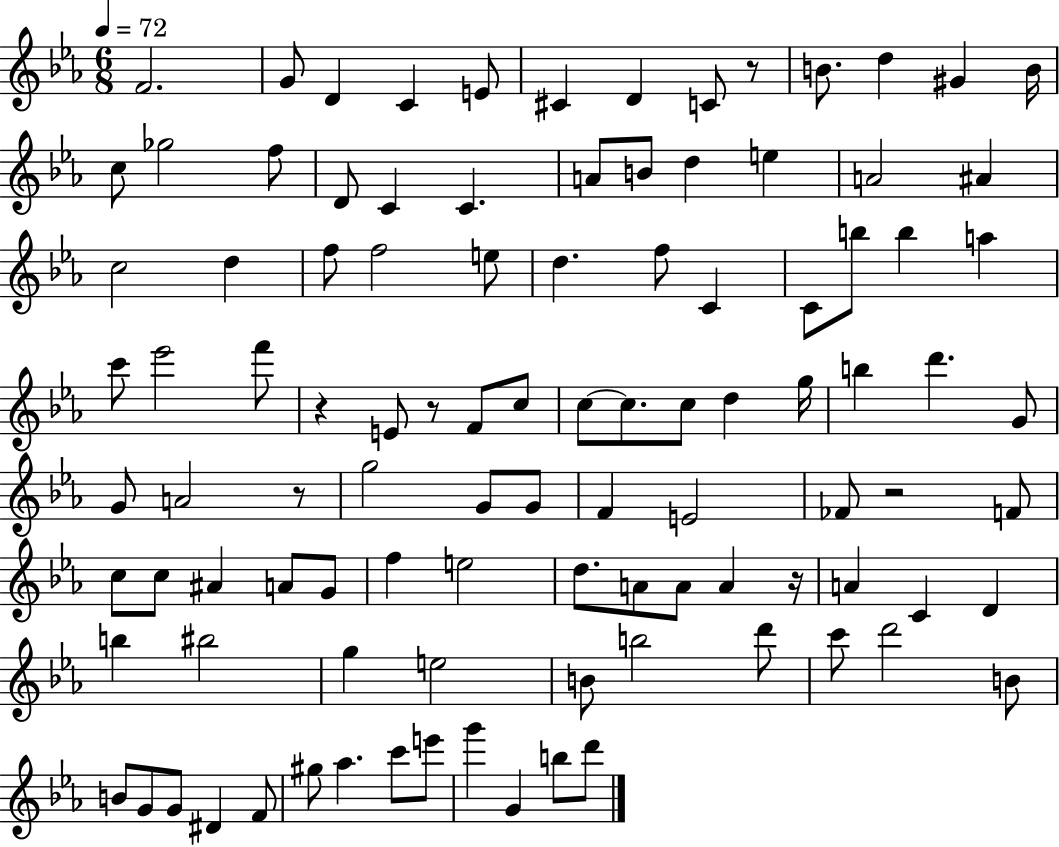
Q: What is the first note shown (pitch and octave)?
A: F4